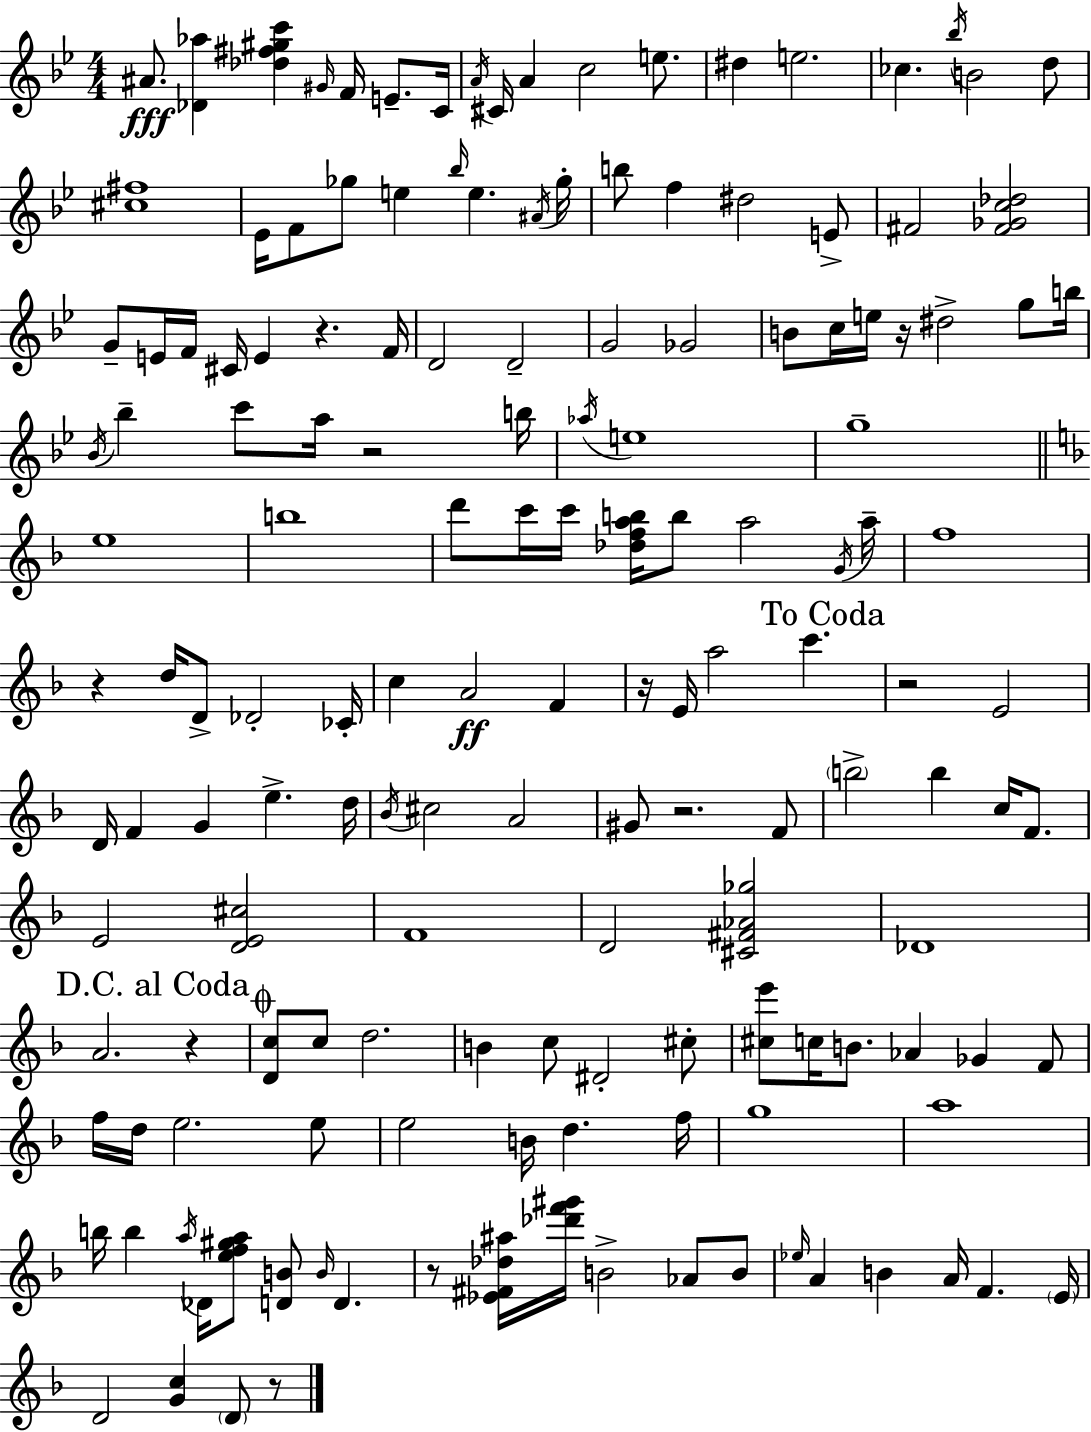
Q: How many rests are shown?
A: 10